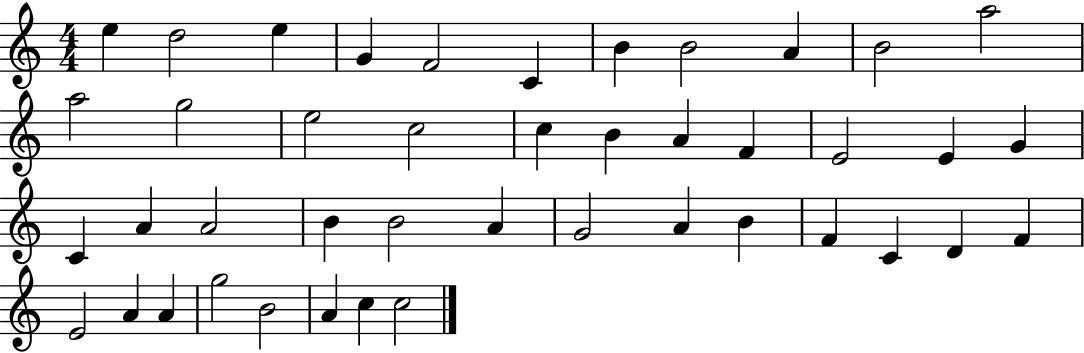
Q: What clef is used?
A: treble